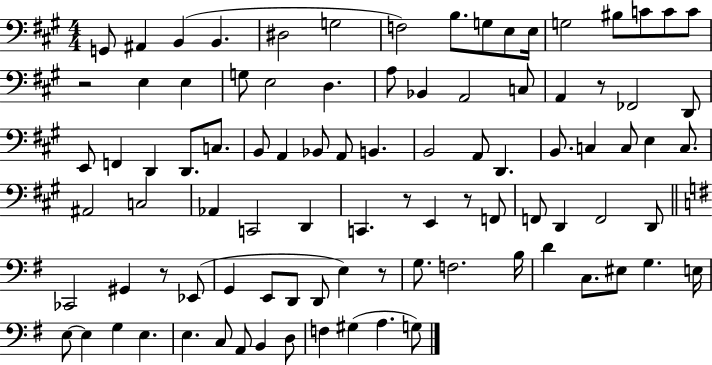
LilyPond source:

{
  \clef bass
  \numericTimeSignature
  \time 4/4
  \key a \major
  g,8 ais,4 b,4( b,4. | dis2 g2 | f2) b8. g8 e8 e16 | g2 bis8 c'8 c'8 c'8 | \break r2 e4 e4 | g8 e2 d4. | a8 bes,4 a,2 c8 | a,4 r8 fes,2 d,8 | \break e,8 f,4 d,4 d,8. c8. | b,8 a,4 bes,8 a,8 b,4. | b,2 a,8 d,4. | b,8. c4 c8 e4 c8. | \break ais,2 c2 | aes,4 c,2 d,4 | c,4. r8 e,4 r8 f,8 | f,8 d,4 f,2 d,8 | \break \bar "||" \break \key e \minor ces,2 gis,4 r8 ees,8( | g,4 e,8 d,8 d,8 e4) r8 | g8. f2. b16 | d'4 c8. eis8 g4. e16 | \break e8~ e4 g4 e4. | e4. c8 a,8 b,4 d8 | f4 gis4( a4. g8) | \bar "|."
}